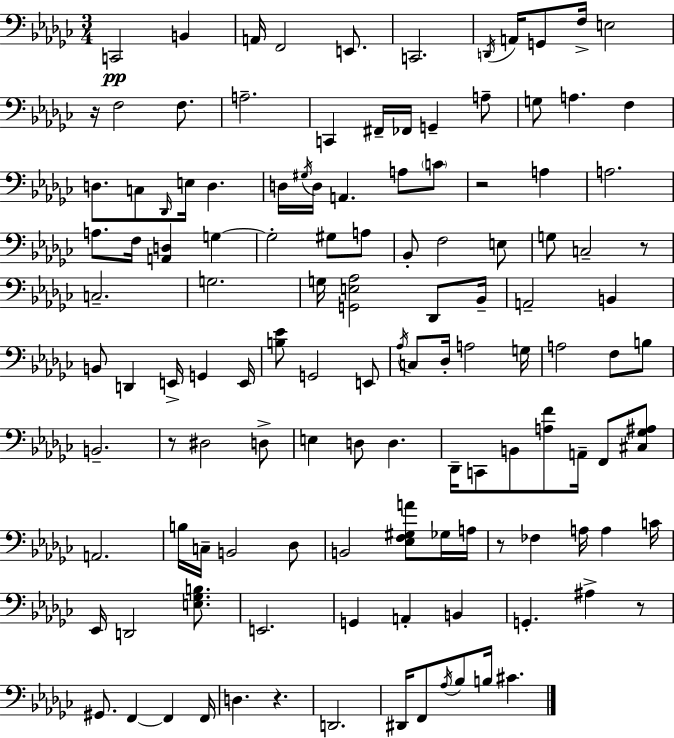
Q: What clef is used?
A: bass